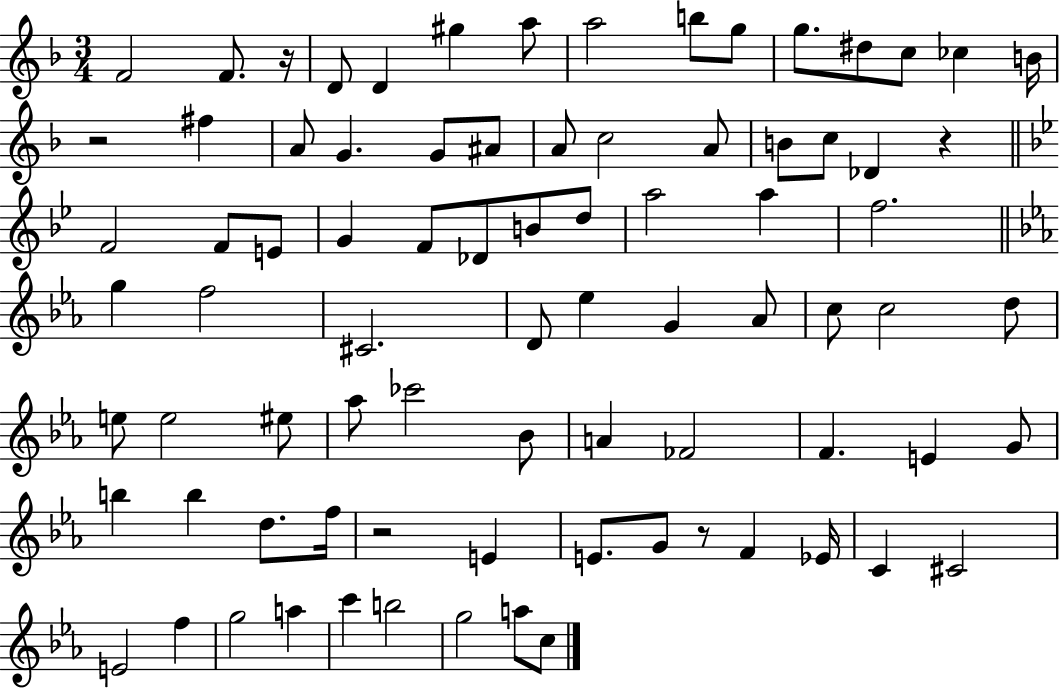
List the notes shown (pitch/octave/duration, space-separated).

F4/h F4/e. R/s D4/e D4/q G#5/q A5/e A5/h B5/e G5/e G5/e. D#5/e C5/e Cb5/q B4/s R/h F#5/q A4/e G4/q. G4/e A#4/e A4/e C5/h A4/e B4/e C5/e Db4/q R/q F4/h F4/e E4/e G4/q F4/e Db4/e B4/e D5/e A5/h A5/q F5/h. G5/q F5/h C#4/h. D4/e Eb5/q G4/q Ab4/e C5/e C5/h D5/e E5/e E5/h E#5/e Ab5/e Cb6/h Bb4/e A4/q Fb4/h F4/q. E4/q G4/e B5/q B5/q D5/e. F5/s R/h E4/q E4/e. G4/e R/e F4/q Eb4/s C4/q C#4/h E4/h F5/q G5/h A5/q C6/q B5/h G5/h A5/e C5/e